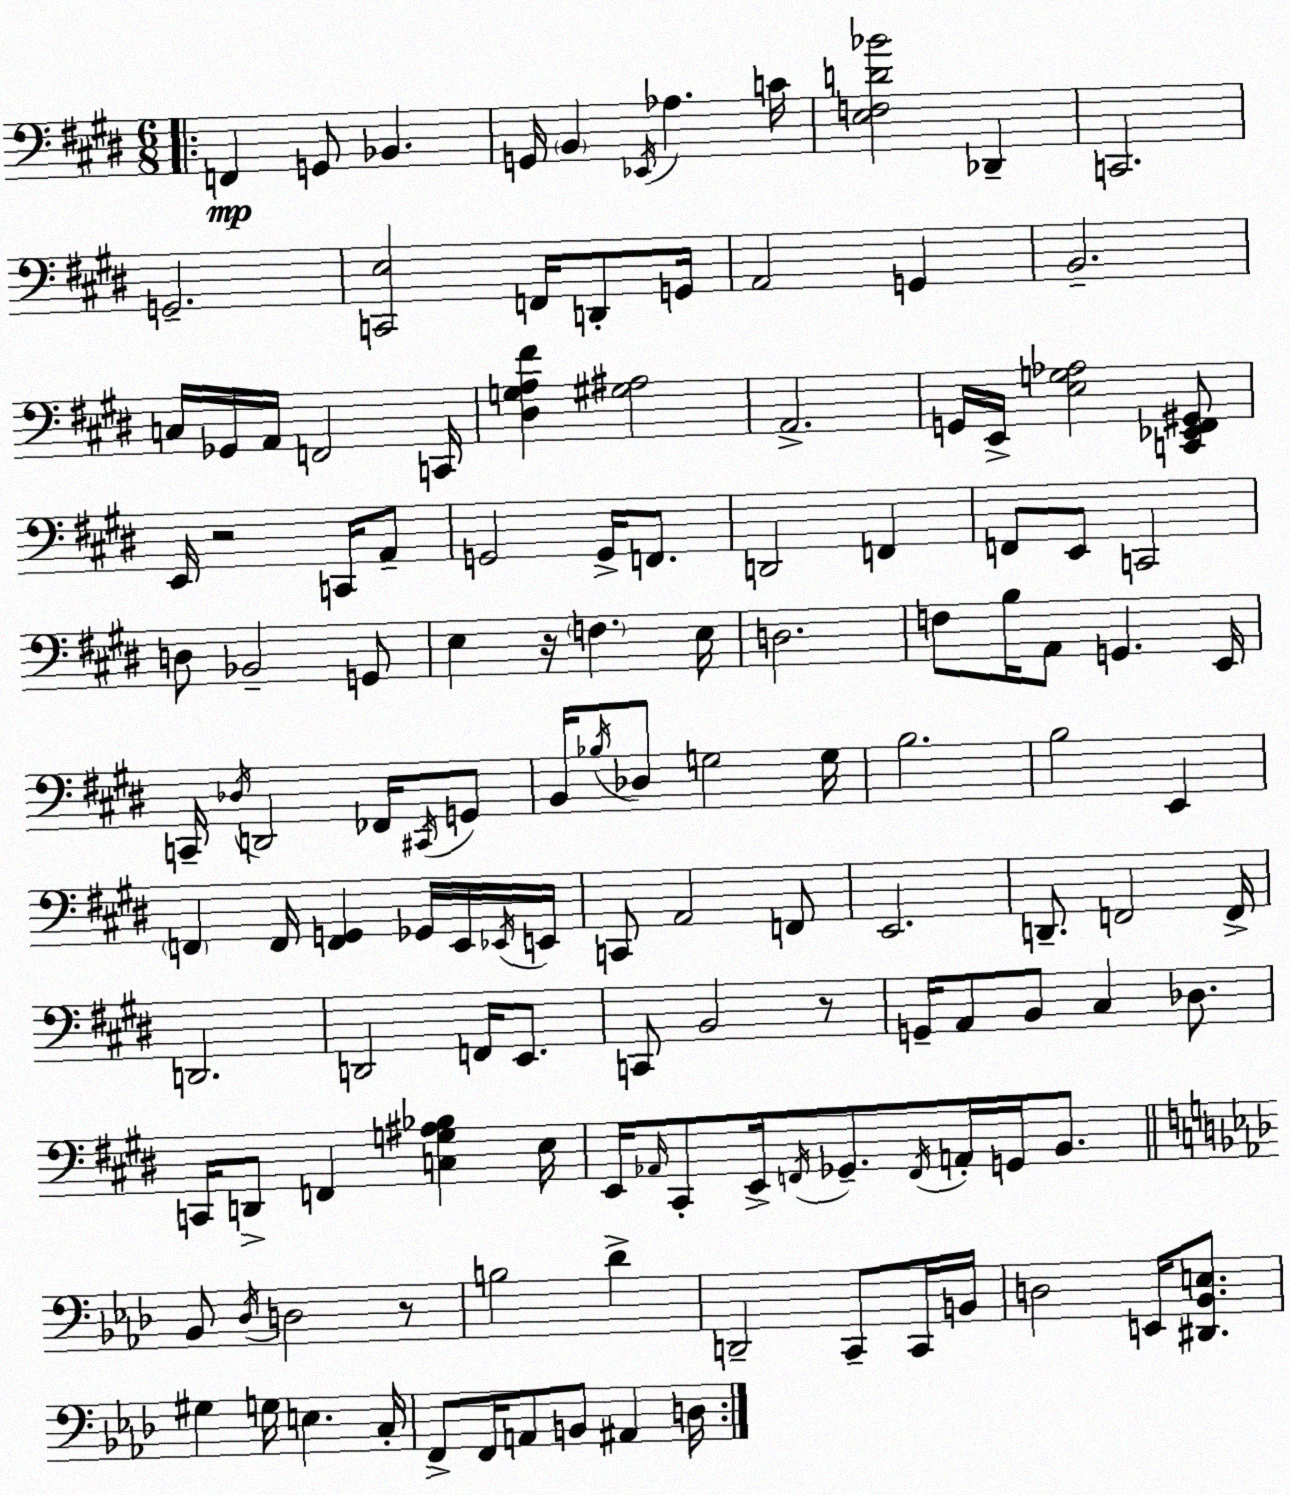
X:1
T:
M:6/8
L:1/8
K:E clef=bass
|: !mp!=F,,2 =G,, _B,,3 | =G,,/2 B,,2 {/_E,,/2} _A,3 =C/2 | [E,=F,=D_B]4 !tenuto!_D,,2 | =C,,6 |
!tenuto!=G,,6 | [=C,,E,]4 =F,,/2 .=D,, =G,,/2 | A,,4 =G,,2 | !tenuto!B,,6 |
=C,/2 _G,,/2 A,,/2 =F,,4 =C,,/2 | [D,=G,A,F]2 [^G,^A,]4 | !accent!A,,6 | =G,,/2 !accent!E,,/2 [E,=G,_A,]4 [=C,,_E,,F,,^G,,] |
E,,/2 z4 =C,,/2 !tenuto!A,, | =G,,4 !accent!=G,,/2 =F,,3/2 | =D,,4 =F,,2 | =F,, E,, =C,,4 |
=D, !tenuto!_B,,4 =G,, | E,2 z/2 =F,3 E,/2 | =D,6 | =F, B,/2 A,, =G,,3 E,,/2 |
!tenuto!=C,,/2 {/_D,/2} =D,,4 _F,,/2 {/^C,,/2} =G,, | B,,/2 {/_B,/2} _D, =G,4 =G,/2 | B,6 | B,4 E,,2 |
=F,,2 =F,,/2 [=F,,=G,,]2 _G,,/2 E,,/2 {/_E,,/2} =E,,/2 | =C,, A,,4 =F,, | E,,6 | !tenuto!=D,,3/2 =F,,4 !accent!=F,,/2 |
=D,,6 | =D,,4 =F,,/2 E,,3/2 | =C,, B,,4 z | !tenuto!=G,,/2 A,, B,, C,2 _D,3/2 |
=C,,/2 !accent!=D,, =F,,2 [=C,=G,^A,_B,]2 E,/2 | E,,/2 {_A,,/2} .C,, !accent!E,,/2 {/=F,,/2} !tenuto!_G,,3/2 {/=F,,/2} .=A,,/2 =G,,/2 B,,3/2 ||
K:Ab clef=bass
B,, {/D,/2} =D,4 z | =B,4 !accent!D2 | !tenuto!=D,,4 !tenuto!C,, C,,/2 =B,,/2 | =D,4 =E,,/2 [^D,,B,,=E,]3/2 |
^G,2 =G,/2 =E,3 .C,/2 | !accent!F,, F,,/2 =A,, =B,, ^A,,2 =D,/2 :|